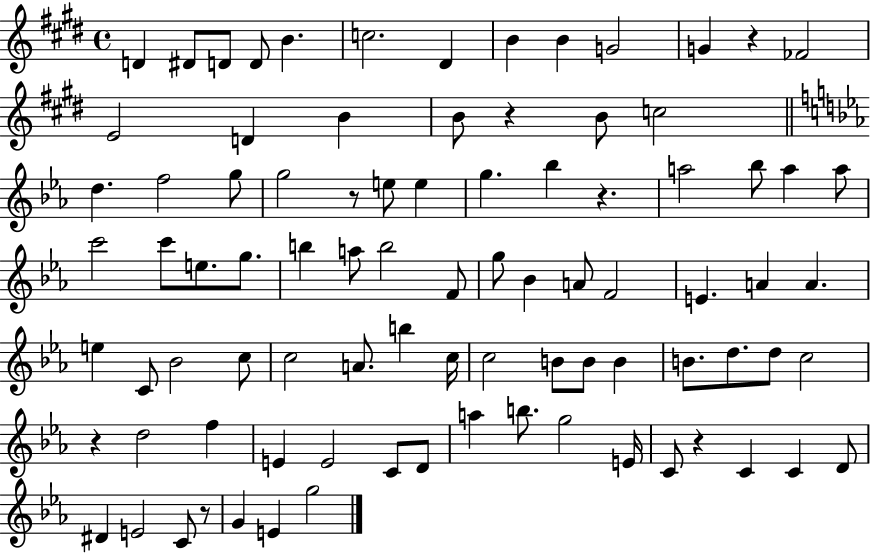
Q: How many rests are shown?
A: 7